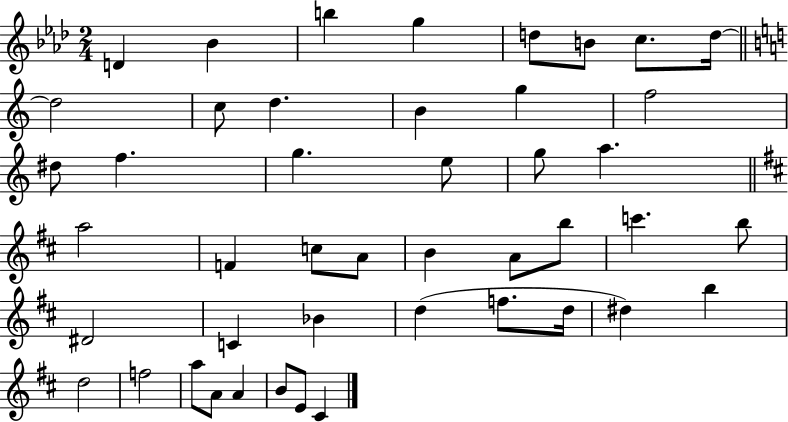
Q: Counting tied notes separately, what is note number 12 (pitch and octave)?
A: B4